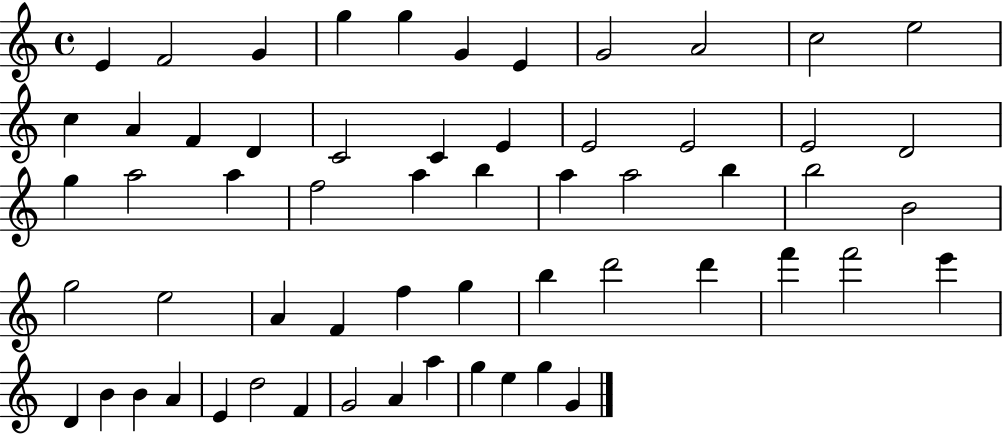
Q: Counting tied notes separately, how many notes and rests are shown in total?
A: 59